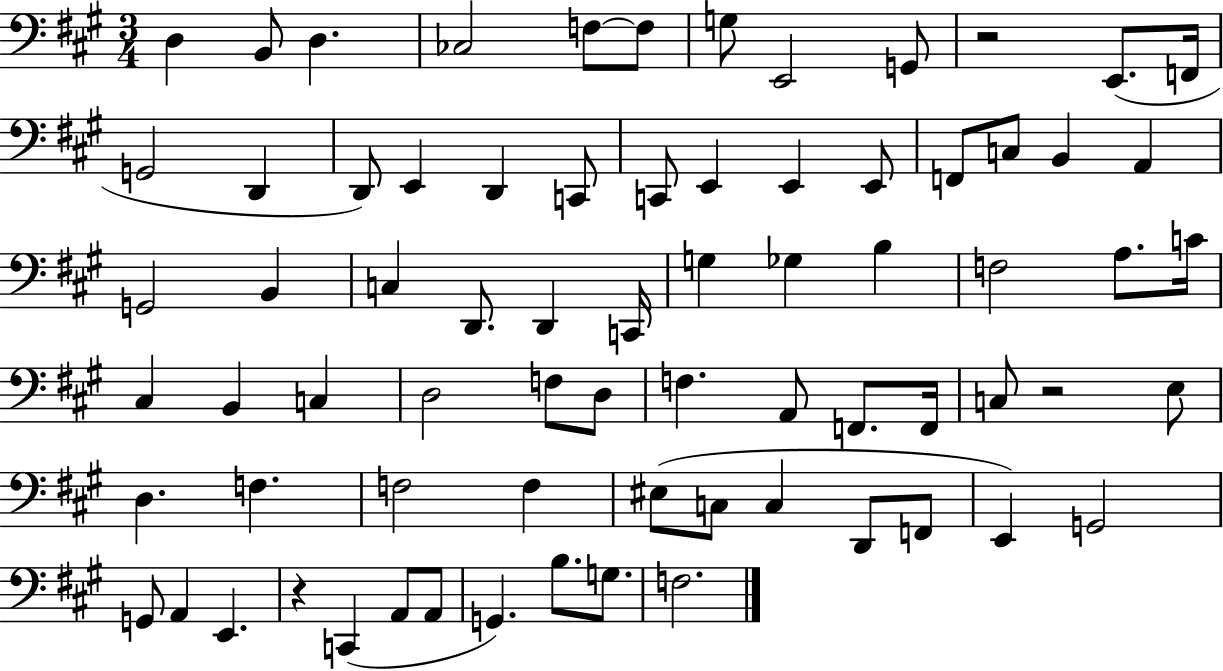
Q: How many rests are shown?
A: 3